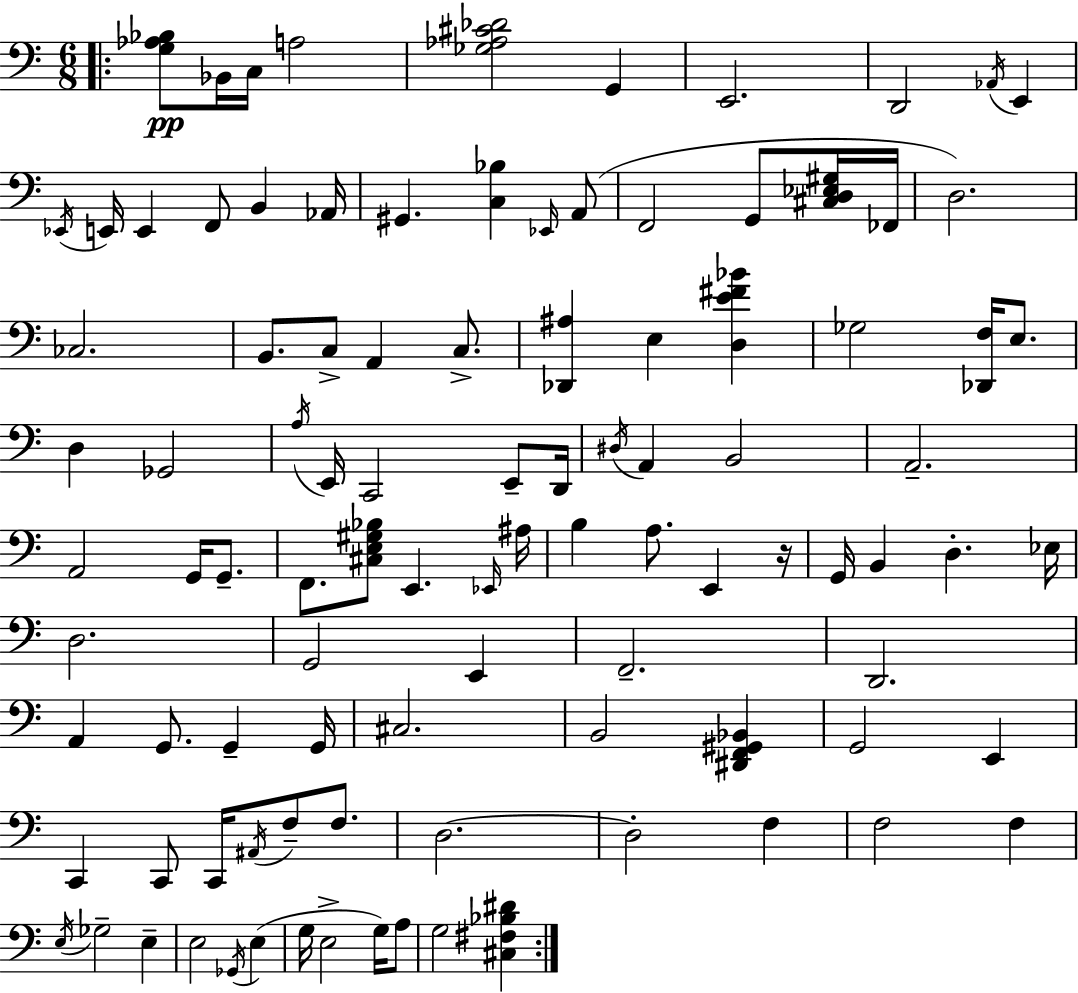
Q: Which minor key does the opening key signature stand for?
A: A minor